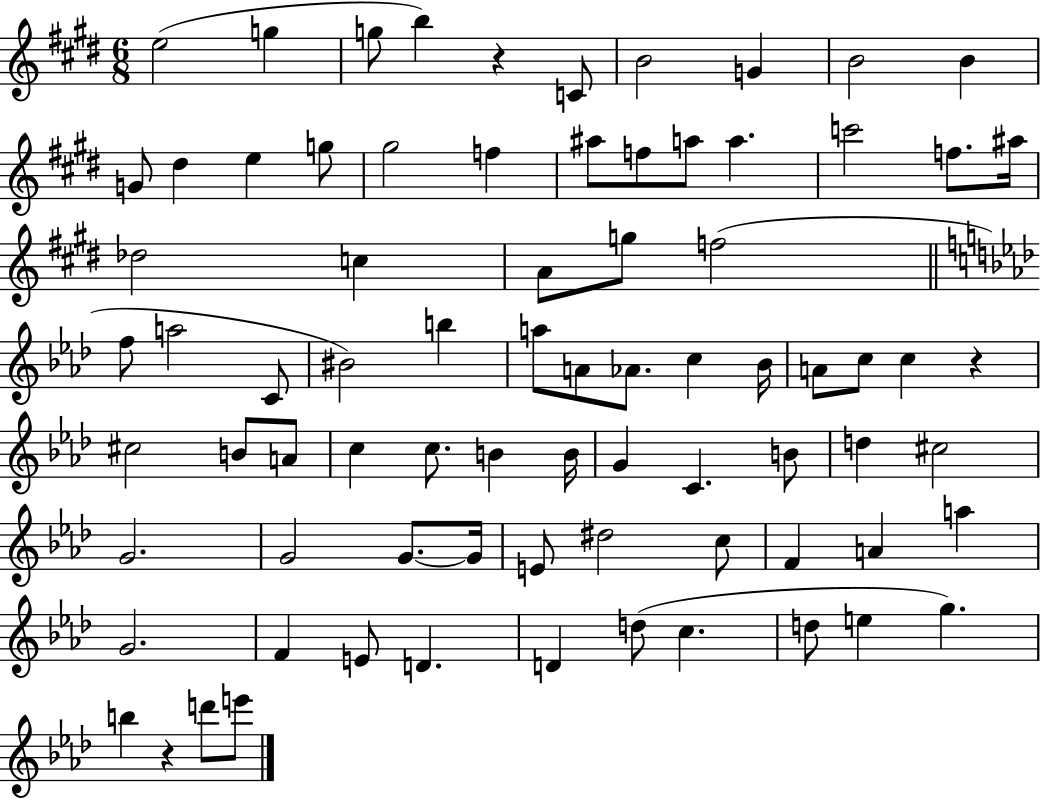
X:1
T:
M:6/8
L:1/8
K:E
(e4 =g2 | =g b2) z2 =C | B4 =G2 | B4 B2 |
=G d2 e2 =g | g4 =f2 | ^a =f =a =a3 | =c'4 =f3/2 ^a/2 |
_d4 =c2 | A =g (=f4 ||
K:Ab
f =a4 C | ^B4) =b2 | =a =A _A3/2 c2 B/2 | =A c c2 z2 |
^c4 =B =A | c2 c3/2 =B2 =B/2 | G2 C3 =B | =d2 ^c4 |
G6 | G4 G3/2- G/2 | =E ^d4 c | F2 =A2 =a2 |
G6 | F2 =E =D3 | =D2 (=d c3 | =d =e2 g3) |
=b2 z2 =d' =e' |]